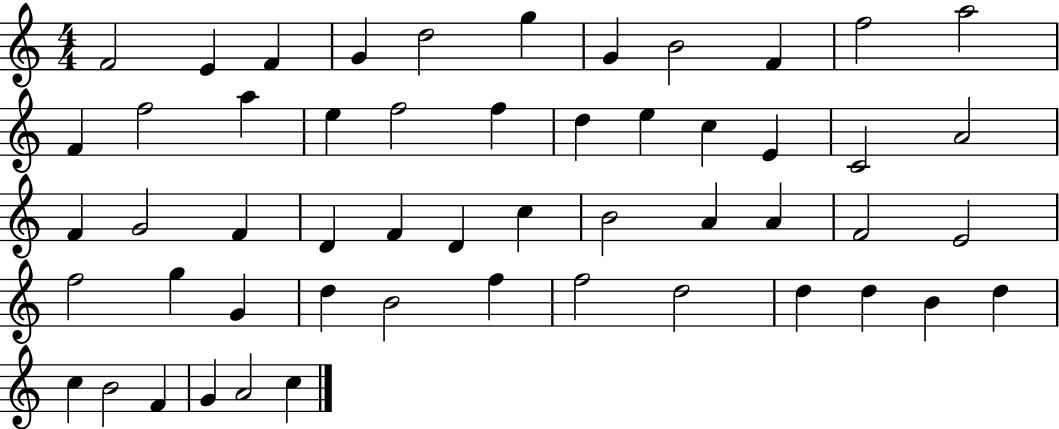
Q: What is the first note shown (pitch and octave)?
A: F4